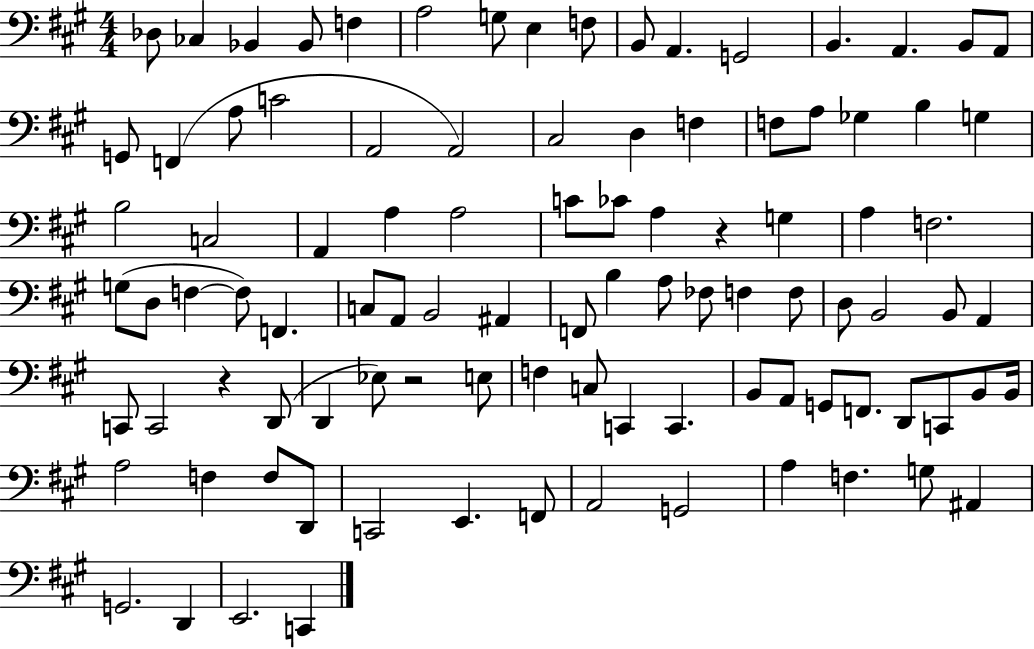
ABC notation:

X:1
T:
M:4/4
L:1/8
K:A clef=bass
_D, _C,2 _B,,2 _B,, =F,2 | A,4 =G, E,2 =F, | B,, A,,3 =G,,4 | B,,3 A,,3 B,, A,, |
=G,, (=F,,2 A, =C4 | A,,4 A,,4) | C,4 D,2 =F,2 | =F, A, _G,2 B,2 =G,2 |
B,4 =C,4 | A,,2 A,2 A,4 | =C _C A,2 z2 =G,2 | A,2 =F,6 |
(=G, D, =F,2- =F,) =F,,3 | =C, A,, B,,4 ^A,,2 | =F,, B,2 A, _F, =F,2 =F, | D, B,,4 B,, A,,2 |
=C,, =C,,4 z2 (D,, | D,,2 _E,) z4 =E, | =F,2 =C, =C,,2 =C,,3 | B,, A,, =G,, =F,,3/2 D,, =C,, B,, B,,/2 |
A,4 =F,2 =F, D,, | =C,,4 E,,3 =F,, | A,,4 =G,,4 | A,2 =F,3 =G, ^A,,2 |
=G,,6 D,,2 | E,,6 =C,,2 |]